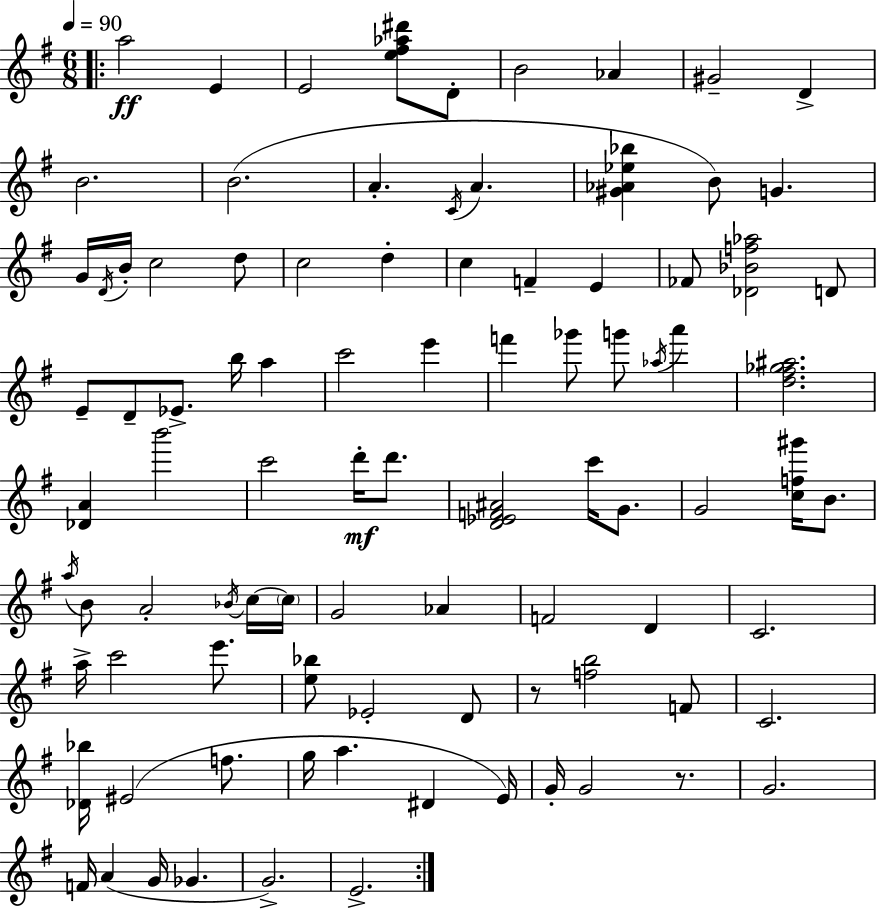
{
  \clef treble
  \numericTimeSignature
  \time 6/8
  \key g \major
  \tempo 4 = 90
  \repeat volta 2 { \bar ".|:" a''2\ff e'4 | e'2 <e'' fis'' aes'' dis'''>8 d'8-. | b'2 aes'4 | gis'2-- d'4-> | \break b'2. | b'2.( | a'4.-. \acciaccatura { c'16 } a'4. | <gis' aes' ees'' bes''>4 b'8) g'4. | \break g'16 \acciaccatura { d'16 } b'16-. c''2 d''8 | c''2 d''4-. | c''4 f'4-- e'4 | fes'8 <des' bes' f'' aes''>2 d'8 | \break e'8-- d'8-- ees'8.-> b''16 a''4 | c'''2 e'''4 | f'''4 ges'''8 g'''8 \acciaccatura { aes''16 } a'''4 | <d'' fis'' ges'' ais''>2. | \break <des' a'>4 b'''2 | c'''2 d'''16-.\mf d'''8. | <d' ees' f' ais'>2 c'''16 g'8. | g'2 <c'' f'' gis'''>16 b'8. | \break \acciaccatura { a''16 } b'8 a'2-. \acciaccatura { bes'16 } c''16~ \parenthesize c''16 | g'2 aes'4 | f'2 d'4 | c'2. | \break a''16-> c'''2 e'''8. | <e'' bes''>8 ees'2-. d'8 | r8 <f'' b''>2 f'8 | c'2. | \break <des' bes''>16 eis'2( f''8. | g''16 a''4. dis'4 e'16) | g'16-. g'2 r8. | g'2. | \break f'16 a'4( g'16 ges'4. | g'2.->) | e'2.-> | }
}